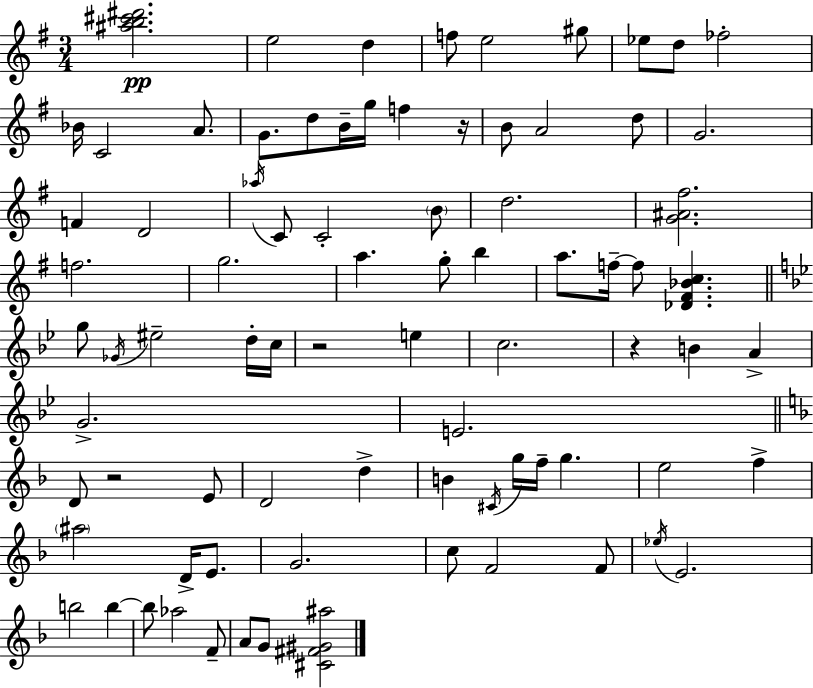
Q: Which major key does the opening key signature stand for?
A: G major